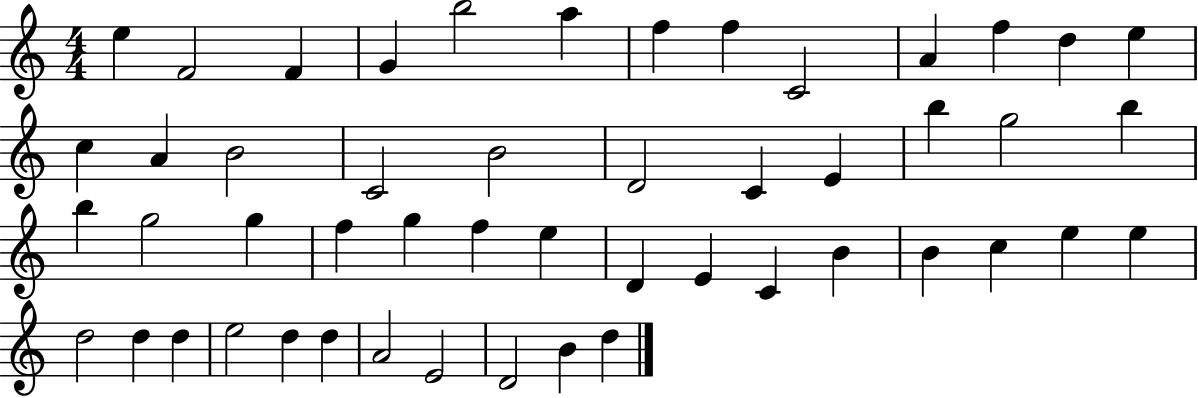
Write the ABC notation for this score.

X:1
T:
M:4/4
L:1/8
K:C
e2 F4 F2 | G2 b4 a2 | f2 f2 C4 | A2 f2 d2 e2 |
c2 A2 B4 | C4 B4 | D4 C2 E2 | b2 g4 b2 |
b2 g4 g2 | f2 g2 f2 e2 | D2 E2 C2 B2 | B2 c2 e2 e2 |
d4 d2 d2 | e4 d2 d2 | A4 E4 | D4 B2 d2 |]